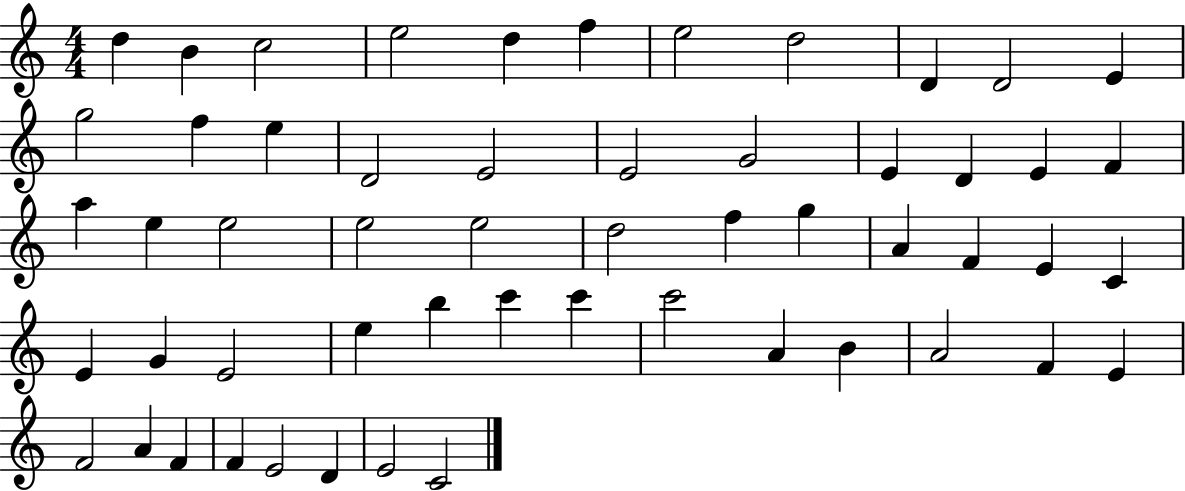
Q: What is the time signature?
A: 4/4